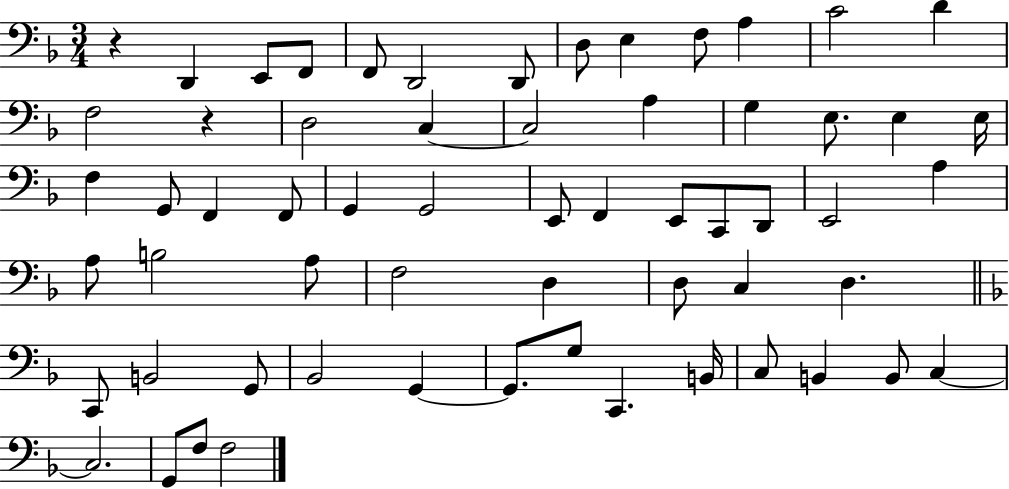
{
  \clef bass
  \numericTimeSignature
  \time 3/4
  \key f \major
  r4 d,4 e,8 f,8 | f,8 d,2 d,8 | d8 e4 f8 a4 | c'2 d'4 | \break f2 r4 | d2 c4~ | c2 a4 | g4 e8. e4 e16 | \break f4 g,8 f,4 f,8 | g,4 g,2 | e,8 f,4 e,8 c,8 d,8 | e,2 a4 | \break a8 b2 a8 | f2 d4 | d8 c4 d4. | \bar "||" \break \key f \major c,8 b,2 g,8 | bes,2 g,4~ | g,8. g8 c,4. b,16 | c8 b,4 b,8 c4~ | \break c2. | g,8 f8 f2 | \bar "|."
}